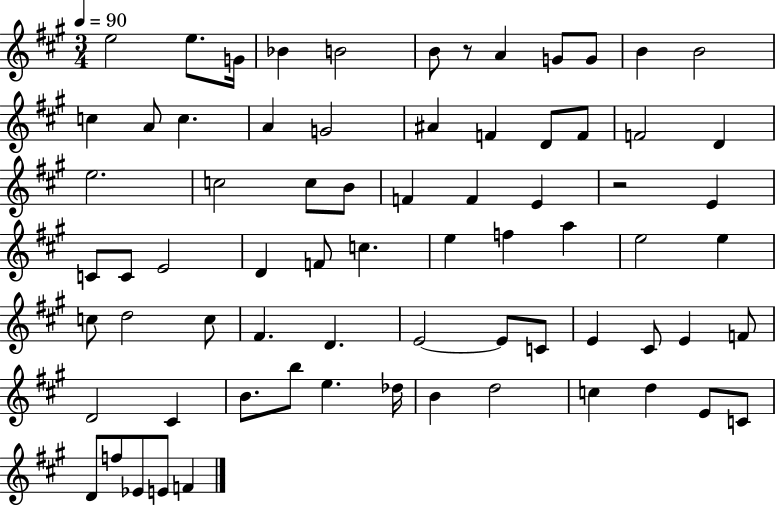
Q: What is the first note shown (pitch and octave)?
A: E5